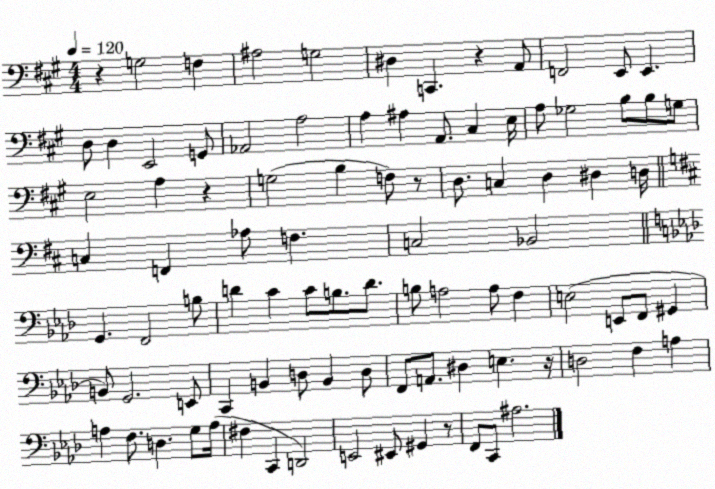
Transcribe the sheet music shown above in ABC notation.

X:1
T:
M:4/4
L:1/8
Q:1/4=120
K:A clef=bass
z2 =G,4 =F,2 | ^A,4 =G,4 | ^D,2 =C,,3 z2 A,, | =F,,4 E,, E,,3 |
D, D,2 E,,4 =G,, | _A,,4 =A,4 | A,2 ^A,2 =A,,3/2 C,2 E,/2 | A, _G,4 B, B, =G, |
E,4 A,2 z2 | (=G,4 B,2 =F,) z | D,3/2 =C,2 D,2 ^D,2 =D,/2 ||
K:D clef=bass
=C,2 =F,,2 _A, =F,3 | =C,4 _B,,4 ||
K:Fm clef=bass
G,,3 F,,4 =B, | =D2 C2 C =B,3/2 =D3/2 | =B, =A,4 =A, F,2 | (=E,4 =E,, F,, ^G,,2 |
=B,,) G,,6 =E,, | C,,2 =B,,2 =D, =B,,2 =D, | F,, =A,,3/2 ^D,2 =E,3 z/2 | =D,4 F,2 =A,2 |
=A,2 F,3/2 =D,3 G, (=A,/2 | ^F,2 C,,2 =D,,4) | =E,,4 ^E,, ^G,,2 z | F,, C,, ^A,6 |]